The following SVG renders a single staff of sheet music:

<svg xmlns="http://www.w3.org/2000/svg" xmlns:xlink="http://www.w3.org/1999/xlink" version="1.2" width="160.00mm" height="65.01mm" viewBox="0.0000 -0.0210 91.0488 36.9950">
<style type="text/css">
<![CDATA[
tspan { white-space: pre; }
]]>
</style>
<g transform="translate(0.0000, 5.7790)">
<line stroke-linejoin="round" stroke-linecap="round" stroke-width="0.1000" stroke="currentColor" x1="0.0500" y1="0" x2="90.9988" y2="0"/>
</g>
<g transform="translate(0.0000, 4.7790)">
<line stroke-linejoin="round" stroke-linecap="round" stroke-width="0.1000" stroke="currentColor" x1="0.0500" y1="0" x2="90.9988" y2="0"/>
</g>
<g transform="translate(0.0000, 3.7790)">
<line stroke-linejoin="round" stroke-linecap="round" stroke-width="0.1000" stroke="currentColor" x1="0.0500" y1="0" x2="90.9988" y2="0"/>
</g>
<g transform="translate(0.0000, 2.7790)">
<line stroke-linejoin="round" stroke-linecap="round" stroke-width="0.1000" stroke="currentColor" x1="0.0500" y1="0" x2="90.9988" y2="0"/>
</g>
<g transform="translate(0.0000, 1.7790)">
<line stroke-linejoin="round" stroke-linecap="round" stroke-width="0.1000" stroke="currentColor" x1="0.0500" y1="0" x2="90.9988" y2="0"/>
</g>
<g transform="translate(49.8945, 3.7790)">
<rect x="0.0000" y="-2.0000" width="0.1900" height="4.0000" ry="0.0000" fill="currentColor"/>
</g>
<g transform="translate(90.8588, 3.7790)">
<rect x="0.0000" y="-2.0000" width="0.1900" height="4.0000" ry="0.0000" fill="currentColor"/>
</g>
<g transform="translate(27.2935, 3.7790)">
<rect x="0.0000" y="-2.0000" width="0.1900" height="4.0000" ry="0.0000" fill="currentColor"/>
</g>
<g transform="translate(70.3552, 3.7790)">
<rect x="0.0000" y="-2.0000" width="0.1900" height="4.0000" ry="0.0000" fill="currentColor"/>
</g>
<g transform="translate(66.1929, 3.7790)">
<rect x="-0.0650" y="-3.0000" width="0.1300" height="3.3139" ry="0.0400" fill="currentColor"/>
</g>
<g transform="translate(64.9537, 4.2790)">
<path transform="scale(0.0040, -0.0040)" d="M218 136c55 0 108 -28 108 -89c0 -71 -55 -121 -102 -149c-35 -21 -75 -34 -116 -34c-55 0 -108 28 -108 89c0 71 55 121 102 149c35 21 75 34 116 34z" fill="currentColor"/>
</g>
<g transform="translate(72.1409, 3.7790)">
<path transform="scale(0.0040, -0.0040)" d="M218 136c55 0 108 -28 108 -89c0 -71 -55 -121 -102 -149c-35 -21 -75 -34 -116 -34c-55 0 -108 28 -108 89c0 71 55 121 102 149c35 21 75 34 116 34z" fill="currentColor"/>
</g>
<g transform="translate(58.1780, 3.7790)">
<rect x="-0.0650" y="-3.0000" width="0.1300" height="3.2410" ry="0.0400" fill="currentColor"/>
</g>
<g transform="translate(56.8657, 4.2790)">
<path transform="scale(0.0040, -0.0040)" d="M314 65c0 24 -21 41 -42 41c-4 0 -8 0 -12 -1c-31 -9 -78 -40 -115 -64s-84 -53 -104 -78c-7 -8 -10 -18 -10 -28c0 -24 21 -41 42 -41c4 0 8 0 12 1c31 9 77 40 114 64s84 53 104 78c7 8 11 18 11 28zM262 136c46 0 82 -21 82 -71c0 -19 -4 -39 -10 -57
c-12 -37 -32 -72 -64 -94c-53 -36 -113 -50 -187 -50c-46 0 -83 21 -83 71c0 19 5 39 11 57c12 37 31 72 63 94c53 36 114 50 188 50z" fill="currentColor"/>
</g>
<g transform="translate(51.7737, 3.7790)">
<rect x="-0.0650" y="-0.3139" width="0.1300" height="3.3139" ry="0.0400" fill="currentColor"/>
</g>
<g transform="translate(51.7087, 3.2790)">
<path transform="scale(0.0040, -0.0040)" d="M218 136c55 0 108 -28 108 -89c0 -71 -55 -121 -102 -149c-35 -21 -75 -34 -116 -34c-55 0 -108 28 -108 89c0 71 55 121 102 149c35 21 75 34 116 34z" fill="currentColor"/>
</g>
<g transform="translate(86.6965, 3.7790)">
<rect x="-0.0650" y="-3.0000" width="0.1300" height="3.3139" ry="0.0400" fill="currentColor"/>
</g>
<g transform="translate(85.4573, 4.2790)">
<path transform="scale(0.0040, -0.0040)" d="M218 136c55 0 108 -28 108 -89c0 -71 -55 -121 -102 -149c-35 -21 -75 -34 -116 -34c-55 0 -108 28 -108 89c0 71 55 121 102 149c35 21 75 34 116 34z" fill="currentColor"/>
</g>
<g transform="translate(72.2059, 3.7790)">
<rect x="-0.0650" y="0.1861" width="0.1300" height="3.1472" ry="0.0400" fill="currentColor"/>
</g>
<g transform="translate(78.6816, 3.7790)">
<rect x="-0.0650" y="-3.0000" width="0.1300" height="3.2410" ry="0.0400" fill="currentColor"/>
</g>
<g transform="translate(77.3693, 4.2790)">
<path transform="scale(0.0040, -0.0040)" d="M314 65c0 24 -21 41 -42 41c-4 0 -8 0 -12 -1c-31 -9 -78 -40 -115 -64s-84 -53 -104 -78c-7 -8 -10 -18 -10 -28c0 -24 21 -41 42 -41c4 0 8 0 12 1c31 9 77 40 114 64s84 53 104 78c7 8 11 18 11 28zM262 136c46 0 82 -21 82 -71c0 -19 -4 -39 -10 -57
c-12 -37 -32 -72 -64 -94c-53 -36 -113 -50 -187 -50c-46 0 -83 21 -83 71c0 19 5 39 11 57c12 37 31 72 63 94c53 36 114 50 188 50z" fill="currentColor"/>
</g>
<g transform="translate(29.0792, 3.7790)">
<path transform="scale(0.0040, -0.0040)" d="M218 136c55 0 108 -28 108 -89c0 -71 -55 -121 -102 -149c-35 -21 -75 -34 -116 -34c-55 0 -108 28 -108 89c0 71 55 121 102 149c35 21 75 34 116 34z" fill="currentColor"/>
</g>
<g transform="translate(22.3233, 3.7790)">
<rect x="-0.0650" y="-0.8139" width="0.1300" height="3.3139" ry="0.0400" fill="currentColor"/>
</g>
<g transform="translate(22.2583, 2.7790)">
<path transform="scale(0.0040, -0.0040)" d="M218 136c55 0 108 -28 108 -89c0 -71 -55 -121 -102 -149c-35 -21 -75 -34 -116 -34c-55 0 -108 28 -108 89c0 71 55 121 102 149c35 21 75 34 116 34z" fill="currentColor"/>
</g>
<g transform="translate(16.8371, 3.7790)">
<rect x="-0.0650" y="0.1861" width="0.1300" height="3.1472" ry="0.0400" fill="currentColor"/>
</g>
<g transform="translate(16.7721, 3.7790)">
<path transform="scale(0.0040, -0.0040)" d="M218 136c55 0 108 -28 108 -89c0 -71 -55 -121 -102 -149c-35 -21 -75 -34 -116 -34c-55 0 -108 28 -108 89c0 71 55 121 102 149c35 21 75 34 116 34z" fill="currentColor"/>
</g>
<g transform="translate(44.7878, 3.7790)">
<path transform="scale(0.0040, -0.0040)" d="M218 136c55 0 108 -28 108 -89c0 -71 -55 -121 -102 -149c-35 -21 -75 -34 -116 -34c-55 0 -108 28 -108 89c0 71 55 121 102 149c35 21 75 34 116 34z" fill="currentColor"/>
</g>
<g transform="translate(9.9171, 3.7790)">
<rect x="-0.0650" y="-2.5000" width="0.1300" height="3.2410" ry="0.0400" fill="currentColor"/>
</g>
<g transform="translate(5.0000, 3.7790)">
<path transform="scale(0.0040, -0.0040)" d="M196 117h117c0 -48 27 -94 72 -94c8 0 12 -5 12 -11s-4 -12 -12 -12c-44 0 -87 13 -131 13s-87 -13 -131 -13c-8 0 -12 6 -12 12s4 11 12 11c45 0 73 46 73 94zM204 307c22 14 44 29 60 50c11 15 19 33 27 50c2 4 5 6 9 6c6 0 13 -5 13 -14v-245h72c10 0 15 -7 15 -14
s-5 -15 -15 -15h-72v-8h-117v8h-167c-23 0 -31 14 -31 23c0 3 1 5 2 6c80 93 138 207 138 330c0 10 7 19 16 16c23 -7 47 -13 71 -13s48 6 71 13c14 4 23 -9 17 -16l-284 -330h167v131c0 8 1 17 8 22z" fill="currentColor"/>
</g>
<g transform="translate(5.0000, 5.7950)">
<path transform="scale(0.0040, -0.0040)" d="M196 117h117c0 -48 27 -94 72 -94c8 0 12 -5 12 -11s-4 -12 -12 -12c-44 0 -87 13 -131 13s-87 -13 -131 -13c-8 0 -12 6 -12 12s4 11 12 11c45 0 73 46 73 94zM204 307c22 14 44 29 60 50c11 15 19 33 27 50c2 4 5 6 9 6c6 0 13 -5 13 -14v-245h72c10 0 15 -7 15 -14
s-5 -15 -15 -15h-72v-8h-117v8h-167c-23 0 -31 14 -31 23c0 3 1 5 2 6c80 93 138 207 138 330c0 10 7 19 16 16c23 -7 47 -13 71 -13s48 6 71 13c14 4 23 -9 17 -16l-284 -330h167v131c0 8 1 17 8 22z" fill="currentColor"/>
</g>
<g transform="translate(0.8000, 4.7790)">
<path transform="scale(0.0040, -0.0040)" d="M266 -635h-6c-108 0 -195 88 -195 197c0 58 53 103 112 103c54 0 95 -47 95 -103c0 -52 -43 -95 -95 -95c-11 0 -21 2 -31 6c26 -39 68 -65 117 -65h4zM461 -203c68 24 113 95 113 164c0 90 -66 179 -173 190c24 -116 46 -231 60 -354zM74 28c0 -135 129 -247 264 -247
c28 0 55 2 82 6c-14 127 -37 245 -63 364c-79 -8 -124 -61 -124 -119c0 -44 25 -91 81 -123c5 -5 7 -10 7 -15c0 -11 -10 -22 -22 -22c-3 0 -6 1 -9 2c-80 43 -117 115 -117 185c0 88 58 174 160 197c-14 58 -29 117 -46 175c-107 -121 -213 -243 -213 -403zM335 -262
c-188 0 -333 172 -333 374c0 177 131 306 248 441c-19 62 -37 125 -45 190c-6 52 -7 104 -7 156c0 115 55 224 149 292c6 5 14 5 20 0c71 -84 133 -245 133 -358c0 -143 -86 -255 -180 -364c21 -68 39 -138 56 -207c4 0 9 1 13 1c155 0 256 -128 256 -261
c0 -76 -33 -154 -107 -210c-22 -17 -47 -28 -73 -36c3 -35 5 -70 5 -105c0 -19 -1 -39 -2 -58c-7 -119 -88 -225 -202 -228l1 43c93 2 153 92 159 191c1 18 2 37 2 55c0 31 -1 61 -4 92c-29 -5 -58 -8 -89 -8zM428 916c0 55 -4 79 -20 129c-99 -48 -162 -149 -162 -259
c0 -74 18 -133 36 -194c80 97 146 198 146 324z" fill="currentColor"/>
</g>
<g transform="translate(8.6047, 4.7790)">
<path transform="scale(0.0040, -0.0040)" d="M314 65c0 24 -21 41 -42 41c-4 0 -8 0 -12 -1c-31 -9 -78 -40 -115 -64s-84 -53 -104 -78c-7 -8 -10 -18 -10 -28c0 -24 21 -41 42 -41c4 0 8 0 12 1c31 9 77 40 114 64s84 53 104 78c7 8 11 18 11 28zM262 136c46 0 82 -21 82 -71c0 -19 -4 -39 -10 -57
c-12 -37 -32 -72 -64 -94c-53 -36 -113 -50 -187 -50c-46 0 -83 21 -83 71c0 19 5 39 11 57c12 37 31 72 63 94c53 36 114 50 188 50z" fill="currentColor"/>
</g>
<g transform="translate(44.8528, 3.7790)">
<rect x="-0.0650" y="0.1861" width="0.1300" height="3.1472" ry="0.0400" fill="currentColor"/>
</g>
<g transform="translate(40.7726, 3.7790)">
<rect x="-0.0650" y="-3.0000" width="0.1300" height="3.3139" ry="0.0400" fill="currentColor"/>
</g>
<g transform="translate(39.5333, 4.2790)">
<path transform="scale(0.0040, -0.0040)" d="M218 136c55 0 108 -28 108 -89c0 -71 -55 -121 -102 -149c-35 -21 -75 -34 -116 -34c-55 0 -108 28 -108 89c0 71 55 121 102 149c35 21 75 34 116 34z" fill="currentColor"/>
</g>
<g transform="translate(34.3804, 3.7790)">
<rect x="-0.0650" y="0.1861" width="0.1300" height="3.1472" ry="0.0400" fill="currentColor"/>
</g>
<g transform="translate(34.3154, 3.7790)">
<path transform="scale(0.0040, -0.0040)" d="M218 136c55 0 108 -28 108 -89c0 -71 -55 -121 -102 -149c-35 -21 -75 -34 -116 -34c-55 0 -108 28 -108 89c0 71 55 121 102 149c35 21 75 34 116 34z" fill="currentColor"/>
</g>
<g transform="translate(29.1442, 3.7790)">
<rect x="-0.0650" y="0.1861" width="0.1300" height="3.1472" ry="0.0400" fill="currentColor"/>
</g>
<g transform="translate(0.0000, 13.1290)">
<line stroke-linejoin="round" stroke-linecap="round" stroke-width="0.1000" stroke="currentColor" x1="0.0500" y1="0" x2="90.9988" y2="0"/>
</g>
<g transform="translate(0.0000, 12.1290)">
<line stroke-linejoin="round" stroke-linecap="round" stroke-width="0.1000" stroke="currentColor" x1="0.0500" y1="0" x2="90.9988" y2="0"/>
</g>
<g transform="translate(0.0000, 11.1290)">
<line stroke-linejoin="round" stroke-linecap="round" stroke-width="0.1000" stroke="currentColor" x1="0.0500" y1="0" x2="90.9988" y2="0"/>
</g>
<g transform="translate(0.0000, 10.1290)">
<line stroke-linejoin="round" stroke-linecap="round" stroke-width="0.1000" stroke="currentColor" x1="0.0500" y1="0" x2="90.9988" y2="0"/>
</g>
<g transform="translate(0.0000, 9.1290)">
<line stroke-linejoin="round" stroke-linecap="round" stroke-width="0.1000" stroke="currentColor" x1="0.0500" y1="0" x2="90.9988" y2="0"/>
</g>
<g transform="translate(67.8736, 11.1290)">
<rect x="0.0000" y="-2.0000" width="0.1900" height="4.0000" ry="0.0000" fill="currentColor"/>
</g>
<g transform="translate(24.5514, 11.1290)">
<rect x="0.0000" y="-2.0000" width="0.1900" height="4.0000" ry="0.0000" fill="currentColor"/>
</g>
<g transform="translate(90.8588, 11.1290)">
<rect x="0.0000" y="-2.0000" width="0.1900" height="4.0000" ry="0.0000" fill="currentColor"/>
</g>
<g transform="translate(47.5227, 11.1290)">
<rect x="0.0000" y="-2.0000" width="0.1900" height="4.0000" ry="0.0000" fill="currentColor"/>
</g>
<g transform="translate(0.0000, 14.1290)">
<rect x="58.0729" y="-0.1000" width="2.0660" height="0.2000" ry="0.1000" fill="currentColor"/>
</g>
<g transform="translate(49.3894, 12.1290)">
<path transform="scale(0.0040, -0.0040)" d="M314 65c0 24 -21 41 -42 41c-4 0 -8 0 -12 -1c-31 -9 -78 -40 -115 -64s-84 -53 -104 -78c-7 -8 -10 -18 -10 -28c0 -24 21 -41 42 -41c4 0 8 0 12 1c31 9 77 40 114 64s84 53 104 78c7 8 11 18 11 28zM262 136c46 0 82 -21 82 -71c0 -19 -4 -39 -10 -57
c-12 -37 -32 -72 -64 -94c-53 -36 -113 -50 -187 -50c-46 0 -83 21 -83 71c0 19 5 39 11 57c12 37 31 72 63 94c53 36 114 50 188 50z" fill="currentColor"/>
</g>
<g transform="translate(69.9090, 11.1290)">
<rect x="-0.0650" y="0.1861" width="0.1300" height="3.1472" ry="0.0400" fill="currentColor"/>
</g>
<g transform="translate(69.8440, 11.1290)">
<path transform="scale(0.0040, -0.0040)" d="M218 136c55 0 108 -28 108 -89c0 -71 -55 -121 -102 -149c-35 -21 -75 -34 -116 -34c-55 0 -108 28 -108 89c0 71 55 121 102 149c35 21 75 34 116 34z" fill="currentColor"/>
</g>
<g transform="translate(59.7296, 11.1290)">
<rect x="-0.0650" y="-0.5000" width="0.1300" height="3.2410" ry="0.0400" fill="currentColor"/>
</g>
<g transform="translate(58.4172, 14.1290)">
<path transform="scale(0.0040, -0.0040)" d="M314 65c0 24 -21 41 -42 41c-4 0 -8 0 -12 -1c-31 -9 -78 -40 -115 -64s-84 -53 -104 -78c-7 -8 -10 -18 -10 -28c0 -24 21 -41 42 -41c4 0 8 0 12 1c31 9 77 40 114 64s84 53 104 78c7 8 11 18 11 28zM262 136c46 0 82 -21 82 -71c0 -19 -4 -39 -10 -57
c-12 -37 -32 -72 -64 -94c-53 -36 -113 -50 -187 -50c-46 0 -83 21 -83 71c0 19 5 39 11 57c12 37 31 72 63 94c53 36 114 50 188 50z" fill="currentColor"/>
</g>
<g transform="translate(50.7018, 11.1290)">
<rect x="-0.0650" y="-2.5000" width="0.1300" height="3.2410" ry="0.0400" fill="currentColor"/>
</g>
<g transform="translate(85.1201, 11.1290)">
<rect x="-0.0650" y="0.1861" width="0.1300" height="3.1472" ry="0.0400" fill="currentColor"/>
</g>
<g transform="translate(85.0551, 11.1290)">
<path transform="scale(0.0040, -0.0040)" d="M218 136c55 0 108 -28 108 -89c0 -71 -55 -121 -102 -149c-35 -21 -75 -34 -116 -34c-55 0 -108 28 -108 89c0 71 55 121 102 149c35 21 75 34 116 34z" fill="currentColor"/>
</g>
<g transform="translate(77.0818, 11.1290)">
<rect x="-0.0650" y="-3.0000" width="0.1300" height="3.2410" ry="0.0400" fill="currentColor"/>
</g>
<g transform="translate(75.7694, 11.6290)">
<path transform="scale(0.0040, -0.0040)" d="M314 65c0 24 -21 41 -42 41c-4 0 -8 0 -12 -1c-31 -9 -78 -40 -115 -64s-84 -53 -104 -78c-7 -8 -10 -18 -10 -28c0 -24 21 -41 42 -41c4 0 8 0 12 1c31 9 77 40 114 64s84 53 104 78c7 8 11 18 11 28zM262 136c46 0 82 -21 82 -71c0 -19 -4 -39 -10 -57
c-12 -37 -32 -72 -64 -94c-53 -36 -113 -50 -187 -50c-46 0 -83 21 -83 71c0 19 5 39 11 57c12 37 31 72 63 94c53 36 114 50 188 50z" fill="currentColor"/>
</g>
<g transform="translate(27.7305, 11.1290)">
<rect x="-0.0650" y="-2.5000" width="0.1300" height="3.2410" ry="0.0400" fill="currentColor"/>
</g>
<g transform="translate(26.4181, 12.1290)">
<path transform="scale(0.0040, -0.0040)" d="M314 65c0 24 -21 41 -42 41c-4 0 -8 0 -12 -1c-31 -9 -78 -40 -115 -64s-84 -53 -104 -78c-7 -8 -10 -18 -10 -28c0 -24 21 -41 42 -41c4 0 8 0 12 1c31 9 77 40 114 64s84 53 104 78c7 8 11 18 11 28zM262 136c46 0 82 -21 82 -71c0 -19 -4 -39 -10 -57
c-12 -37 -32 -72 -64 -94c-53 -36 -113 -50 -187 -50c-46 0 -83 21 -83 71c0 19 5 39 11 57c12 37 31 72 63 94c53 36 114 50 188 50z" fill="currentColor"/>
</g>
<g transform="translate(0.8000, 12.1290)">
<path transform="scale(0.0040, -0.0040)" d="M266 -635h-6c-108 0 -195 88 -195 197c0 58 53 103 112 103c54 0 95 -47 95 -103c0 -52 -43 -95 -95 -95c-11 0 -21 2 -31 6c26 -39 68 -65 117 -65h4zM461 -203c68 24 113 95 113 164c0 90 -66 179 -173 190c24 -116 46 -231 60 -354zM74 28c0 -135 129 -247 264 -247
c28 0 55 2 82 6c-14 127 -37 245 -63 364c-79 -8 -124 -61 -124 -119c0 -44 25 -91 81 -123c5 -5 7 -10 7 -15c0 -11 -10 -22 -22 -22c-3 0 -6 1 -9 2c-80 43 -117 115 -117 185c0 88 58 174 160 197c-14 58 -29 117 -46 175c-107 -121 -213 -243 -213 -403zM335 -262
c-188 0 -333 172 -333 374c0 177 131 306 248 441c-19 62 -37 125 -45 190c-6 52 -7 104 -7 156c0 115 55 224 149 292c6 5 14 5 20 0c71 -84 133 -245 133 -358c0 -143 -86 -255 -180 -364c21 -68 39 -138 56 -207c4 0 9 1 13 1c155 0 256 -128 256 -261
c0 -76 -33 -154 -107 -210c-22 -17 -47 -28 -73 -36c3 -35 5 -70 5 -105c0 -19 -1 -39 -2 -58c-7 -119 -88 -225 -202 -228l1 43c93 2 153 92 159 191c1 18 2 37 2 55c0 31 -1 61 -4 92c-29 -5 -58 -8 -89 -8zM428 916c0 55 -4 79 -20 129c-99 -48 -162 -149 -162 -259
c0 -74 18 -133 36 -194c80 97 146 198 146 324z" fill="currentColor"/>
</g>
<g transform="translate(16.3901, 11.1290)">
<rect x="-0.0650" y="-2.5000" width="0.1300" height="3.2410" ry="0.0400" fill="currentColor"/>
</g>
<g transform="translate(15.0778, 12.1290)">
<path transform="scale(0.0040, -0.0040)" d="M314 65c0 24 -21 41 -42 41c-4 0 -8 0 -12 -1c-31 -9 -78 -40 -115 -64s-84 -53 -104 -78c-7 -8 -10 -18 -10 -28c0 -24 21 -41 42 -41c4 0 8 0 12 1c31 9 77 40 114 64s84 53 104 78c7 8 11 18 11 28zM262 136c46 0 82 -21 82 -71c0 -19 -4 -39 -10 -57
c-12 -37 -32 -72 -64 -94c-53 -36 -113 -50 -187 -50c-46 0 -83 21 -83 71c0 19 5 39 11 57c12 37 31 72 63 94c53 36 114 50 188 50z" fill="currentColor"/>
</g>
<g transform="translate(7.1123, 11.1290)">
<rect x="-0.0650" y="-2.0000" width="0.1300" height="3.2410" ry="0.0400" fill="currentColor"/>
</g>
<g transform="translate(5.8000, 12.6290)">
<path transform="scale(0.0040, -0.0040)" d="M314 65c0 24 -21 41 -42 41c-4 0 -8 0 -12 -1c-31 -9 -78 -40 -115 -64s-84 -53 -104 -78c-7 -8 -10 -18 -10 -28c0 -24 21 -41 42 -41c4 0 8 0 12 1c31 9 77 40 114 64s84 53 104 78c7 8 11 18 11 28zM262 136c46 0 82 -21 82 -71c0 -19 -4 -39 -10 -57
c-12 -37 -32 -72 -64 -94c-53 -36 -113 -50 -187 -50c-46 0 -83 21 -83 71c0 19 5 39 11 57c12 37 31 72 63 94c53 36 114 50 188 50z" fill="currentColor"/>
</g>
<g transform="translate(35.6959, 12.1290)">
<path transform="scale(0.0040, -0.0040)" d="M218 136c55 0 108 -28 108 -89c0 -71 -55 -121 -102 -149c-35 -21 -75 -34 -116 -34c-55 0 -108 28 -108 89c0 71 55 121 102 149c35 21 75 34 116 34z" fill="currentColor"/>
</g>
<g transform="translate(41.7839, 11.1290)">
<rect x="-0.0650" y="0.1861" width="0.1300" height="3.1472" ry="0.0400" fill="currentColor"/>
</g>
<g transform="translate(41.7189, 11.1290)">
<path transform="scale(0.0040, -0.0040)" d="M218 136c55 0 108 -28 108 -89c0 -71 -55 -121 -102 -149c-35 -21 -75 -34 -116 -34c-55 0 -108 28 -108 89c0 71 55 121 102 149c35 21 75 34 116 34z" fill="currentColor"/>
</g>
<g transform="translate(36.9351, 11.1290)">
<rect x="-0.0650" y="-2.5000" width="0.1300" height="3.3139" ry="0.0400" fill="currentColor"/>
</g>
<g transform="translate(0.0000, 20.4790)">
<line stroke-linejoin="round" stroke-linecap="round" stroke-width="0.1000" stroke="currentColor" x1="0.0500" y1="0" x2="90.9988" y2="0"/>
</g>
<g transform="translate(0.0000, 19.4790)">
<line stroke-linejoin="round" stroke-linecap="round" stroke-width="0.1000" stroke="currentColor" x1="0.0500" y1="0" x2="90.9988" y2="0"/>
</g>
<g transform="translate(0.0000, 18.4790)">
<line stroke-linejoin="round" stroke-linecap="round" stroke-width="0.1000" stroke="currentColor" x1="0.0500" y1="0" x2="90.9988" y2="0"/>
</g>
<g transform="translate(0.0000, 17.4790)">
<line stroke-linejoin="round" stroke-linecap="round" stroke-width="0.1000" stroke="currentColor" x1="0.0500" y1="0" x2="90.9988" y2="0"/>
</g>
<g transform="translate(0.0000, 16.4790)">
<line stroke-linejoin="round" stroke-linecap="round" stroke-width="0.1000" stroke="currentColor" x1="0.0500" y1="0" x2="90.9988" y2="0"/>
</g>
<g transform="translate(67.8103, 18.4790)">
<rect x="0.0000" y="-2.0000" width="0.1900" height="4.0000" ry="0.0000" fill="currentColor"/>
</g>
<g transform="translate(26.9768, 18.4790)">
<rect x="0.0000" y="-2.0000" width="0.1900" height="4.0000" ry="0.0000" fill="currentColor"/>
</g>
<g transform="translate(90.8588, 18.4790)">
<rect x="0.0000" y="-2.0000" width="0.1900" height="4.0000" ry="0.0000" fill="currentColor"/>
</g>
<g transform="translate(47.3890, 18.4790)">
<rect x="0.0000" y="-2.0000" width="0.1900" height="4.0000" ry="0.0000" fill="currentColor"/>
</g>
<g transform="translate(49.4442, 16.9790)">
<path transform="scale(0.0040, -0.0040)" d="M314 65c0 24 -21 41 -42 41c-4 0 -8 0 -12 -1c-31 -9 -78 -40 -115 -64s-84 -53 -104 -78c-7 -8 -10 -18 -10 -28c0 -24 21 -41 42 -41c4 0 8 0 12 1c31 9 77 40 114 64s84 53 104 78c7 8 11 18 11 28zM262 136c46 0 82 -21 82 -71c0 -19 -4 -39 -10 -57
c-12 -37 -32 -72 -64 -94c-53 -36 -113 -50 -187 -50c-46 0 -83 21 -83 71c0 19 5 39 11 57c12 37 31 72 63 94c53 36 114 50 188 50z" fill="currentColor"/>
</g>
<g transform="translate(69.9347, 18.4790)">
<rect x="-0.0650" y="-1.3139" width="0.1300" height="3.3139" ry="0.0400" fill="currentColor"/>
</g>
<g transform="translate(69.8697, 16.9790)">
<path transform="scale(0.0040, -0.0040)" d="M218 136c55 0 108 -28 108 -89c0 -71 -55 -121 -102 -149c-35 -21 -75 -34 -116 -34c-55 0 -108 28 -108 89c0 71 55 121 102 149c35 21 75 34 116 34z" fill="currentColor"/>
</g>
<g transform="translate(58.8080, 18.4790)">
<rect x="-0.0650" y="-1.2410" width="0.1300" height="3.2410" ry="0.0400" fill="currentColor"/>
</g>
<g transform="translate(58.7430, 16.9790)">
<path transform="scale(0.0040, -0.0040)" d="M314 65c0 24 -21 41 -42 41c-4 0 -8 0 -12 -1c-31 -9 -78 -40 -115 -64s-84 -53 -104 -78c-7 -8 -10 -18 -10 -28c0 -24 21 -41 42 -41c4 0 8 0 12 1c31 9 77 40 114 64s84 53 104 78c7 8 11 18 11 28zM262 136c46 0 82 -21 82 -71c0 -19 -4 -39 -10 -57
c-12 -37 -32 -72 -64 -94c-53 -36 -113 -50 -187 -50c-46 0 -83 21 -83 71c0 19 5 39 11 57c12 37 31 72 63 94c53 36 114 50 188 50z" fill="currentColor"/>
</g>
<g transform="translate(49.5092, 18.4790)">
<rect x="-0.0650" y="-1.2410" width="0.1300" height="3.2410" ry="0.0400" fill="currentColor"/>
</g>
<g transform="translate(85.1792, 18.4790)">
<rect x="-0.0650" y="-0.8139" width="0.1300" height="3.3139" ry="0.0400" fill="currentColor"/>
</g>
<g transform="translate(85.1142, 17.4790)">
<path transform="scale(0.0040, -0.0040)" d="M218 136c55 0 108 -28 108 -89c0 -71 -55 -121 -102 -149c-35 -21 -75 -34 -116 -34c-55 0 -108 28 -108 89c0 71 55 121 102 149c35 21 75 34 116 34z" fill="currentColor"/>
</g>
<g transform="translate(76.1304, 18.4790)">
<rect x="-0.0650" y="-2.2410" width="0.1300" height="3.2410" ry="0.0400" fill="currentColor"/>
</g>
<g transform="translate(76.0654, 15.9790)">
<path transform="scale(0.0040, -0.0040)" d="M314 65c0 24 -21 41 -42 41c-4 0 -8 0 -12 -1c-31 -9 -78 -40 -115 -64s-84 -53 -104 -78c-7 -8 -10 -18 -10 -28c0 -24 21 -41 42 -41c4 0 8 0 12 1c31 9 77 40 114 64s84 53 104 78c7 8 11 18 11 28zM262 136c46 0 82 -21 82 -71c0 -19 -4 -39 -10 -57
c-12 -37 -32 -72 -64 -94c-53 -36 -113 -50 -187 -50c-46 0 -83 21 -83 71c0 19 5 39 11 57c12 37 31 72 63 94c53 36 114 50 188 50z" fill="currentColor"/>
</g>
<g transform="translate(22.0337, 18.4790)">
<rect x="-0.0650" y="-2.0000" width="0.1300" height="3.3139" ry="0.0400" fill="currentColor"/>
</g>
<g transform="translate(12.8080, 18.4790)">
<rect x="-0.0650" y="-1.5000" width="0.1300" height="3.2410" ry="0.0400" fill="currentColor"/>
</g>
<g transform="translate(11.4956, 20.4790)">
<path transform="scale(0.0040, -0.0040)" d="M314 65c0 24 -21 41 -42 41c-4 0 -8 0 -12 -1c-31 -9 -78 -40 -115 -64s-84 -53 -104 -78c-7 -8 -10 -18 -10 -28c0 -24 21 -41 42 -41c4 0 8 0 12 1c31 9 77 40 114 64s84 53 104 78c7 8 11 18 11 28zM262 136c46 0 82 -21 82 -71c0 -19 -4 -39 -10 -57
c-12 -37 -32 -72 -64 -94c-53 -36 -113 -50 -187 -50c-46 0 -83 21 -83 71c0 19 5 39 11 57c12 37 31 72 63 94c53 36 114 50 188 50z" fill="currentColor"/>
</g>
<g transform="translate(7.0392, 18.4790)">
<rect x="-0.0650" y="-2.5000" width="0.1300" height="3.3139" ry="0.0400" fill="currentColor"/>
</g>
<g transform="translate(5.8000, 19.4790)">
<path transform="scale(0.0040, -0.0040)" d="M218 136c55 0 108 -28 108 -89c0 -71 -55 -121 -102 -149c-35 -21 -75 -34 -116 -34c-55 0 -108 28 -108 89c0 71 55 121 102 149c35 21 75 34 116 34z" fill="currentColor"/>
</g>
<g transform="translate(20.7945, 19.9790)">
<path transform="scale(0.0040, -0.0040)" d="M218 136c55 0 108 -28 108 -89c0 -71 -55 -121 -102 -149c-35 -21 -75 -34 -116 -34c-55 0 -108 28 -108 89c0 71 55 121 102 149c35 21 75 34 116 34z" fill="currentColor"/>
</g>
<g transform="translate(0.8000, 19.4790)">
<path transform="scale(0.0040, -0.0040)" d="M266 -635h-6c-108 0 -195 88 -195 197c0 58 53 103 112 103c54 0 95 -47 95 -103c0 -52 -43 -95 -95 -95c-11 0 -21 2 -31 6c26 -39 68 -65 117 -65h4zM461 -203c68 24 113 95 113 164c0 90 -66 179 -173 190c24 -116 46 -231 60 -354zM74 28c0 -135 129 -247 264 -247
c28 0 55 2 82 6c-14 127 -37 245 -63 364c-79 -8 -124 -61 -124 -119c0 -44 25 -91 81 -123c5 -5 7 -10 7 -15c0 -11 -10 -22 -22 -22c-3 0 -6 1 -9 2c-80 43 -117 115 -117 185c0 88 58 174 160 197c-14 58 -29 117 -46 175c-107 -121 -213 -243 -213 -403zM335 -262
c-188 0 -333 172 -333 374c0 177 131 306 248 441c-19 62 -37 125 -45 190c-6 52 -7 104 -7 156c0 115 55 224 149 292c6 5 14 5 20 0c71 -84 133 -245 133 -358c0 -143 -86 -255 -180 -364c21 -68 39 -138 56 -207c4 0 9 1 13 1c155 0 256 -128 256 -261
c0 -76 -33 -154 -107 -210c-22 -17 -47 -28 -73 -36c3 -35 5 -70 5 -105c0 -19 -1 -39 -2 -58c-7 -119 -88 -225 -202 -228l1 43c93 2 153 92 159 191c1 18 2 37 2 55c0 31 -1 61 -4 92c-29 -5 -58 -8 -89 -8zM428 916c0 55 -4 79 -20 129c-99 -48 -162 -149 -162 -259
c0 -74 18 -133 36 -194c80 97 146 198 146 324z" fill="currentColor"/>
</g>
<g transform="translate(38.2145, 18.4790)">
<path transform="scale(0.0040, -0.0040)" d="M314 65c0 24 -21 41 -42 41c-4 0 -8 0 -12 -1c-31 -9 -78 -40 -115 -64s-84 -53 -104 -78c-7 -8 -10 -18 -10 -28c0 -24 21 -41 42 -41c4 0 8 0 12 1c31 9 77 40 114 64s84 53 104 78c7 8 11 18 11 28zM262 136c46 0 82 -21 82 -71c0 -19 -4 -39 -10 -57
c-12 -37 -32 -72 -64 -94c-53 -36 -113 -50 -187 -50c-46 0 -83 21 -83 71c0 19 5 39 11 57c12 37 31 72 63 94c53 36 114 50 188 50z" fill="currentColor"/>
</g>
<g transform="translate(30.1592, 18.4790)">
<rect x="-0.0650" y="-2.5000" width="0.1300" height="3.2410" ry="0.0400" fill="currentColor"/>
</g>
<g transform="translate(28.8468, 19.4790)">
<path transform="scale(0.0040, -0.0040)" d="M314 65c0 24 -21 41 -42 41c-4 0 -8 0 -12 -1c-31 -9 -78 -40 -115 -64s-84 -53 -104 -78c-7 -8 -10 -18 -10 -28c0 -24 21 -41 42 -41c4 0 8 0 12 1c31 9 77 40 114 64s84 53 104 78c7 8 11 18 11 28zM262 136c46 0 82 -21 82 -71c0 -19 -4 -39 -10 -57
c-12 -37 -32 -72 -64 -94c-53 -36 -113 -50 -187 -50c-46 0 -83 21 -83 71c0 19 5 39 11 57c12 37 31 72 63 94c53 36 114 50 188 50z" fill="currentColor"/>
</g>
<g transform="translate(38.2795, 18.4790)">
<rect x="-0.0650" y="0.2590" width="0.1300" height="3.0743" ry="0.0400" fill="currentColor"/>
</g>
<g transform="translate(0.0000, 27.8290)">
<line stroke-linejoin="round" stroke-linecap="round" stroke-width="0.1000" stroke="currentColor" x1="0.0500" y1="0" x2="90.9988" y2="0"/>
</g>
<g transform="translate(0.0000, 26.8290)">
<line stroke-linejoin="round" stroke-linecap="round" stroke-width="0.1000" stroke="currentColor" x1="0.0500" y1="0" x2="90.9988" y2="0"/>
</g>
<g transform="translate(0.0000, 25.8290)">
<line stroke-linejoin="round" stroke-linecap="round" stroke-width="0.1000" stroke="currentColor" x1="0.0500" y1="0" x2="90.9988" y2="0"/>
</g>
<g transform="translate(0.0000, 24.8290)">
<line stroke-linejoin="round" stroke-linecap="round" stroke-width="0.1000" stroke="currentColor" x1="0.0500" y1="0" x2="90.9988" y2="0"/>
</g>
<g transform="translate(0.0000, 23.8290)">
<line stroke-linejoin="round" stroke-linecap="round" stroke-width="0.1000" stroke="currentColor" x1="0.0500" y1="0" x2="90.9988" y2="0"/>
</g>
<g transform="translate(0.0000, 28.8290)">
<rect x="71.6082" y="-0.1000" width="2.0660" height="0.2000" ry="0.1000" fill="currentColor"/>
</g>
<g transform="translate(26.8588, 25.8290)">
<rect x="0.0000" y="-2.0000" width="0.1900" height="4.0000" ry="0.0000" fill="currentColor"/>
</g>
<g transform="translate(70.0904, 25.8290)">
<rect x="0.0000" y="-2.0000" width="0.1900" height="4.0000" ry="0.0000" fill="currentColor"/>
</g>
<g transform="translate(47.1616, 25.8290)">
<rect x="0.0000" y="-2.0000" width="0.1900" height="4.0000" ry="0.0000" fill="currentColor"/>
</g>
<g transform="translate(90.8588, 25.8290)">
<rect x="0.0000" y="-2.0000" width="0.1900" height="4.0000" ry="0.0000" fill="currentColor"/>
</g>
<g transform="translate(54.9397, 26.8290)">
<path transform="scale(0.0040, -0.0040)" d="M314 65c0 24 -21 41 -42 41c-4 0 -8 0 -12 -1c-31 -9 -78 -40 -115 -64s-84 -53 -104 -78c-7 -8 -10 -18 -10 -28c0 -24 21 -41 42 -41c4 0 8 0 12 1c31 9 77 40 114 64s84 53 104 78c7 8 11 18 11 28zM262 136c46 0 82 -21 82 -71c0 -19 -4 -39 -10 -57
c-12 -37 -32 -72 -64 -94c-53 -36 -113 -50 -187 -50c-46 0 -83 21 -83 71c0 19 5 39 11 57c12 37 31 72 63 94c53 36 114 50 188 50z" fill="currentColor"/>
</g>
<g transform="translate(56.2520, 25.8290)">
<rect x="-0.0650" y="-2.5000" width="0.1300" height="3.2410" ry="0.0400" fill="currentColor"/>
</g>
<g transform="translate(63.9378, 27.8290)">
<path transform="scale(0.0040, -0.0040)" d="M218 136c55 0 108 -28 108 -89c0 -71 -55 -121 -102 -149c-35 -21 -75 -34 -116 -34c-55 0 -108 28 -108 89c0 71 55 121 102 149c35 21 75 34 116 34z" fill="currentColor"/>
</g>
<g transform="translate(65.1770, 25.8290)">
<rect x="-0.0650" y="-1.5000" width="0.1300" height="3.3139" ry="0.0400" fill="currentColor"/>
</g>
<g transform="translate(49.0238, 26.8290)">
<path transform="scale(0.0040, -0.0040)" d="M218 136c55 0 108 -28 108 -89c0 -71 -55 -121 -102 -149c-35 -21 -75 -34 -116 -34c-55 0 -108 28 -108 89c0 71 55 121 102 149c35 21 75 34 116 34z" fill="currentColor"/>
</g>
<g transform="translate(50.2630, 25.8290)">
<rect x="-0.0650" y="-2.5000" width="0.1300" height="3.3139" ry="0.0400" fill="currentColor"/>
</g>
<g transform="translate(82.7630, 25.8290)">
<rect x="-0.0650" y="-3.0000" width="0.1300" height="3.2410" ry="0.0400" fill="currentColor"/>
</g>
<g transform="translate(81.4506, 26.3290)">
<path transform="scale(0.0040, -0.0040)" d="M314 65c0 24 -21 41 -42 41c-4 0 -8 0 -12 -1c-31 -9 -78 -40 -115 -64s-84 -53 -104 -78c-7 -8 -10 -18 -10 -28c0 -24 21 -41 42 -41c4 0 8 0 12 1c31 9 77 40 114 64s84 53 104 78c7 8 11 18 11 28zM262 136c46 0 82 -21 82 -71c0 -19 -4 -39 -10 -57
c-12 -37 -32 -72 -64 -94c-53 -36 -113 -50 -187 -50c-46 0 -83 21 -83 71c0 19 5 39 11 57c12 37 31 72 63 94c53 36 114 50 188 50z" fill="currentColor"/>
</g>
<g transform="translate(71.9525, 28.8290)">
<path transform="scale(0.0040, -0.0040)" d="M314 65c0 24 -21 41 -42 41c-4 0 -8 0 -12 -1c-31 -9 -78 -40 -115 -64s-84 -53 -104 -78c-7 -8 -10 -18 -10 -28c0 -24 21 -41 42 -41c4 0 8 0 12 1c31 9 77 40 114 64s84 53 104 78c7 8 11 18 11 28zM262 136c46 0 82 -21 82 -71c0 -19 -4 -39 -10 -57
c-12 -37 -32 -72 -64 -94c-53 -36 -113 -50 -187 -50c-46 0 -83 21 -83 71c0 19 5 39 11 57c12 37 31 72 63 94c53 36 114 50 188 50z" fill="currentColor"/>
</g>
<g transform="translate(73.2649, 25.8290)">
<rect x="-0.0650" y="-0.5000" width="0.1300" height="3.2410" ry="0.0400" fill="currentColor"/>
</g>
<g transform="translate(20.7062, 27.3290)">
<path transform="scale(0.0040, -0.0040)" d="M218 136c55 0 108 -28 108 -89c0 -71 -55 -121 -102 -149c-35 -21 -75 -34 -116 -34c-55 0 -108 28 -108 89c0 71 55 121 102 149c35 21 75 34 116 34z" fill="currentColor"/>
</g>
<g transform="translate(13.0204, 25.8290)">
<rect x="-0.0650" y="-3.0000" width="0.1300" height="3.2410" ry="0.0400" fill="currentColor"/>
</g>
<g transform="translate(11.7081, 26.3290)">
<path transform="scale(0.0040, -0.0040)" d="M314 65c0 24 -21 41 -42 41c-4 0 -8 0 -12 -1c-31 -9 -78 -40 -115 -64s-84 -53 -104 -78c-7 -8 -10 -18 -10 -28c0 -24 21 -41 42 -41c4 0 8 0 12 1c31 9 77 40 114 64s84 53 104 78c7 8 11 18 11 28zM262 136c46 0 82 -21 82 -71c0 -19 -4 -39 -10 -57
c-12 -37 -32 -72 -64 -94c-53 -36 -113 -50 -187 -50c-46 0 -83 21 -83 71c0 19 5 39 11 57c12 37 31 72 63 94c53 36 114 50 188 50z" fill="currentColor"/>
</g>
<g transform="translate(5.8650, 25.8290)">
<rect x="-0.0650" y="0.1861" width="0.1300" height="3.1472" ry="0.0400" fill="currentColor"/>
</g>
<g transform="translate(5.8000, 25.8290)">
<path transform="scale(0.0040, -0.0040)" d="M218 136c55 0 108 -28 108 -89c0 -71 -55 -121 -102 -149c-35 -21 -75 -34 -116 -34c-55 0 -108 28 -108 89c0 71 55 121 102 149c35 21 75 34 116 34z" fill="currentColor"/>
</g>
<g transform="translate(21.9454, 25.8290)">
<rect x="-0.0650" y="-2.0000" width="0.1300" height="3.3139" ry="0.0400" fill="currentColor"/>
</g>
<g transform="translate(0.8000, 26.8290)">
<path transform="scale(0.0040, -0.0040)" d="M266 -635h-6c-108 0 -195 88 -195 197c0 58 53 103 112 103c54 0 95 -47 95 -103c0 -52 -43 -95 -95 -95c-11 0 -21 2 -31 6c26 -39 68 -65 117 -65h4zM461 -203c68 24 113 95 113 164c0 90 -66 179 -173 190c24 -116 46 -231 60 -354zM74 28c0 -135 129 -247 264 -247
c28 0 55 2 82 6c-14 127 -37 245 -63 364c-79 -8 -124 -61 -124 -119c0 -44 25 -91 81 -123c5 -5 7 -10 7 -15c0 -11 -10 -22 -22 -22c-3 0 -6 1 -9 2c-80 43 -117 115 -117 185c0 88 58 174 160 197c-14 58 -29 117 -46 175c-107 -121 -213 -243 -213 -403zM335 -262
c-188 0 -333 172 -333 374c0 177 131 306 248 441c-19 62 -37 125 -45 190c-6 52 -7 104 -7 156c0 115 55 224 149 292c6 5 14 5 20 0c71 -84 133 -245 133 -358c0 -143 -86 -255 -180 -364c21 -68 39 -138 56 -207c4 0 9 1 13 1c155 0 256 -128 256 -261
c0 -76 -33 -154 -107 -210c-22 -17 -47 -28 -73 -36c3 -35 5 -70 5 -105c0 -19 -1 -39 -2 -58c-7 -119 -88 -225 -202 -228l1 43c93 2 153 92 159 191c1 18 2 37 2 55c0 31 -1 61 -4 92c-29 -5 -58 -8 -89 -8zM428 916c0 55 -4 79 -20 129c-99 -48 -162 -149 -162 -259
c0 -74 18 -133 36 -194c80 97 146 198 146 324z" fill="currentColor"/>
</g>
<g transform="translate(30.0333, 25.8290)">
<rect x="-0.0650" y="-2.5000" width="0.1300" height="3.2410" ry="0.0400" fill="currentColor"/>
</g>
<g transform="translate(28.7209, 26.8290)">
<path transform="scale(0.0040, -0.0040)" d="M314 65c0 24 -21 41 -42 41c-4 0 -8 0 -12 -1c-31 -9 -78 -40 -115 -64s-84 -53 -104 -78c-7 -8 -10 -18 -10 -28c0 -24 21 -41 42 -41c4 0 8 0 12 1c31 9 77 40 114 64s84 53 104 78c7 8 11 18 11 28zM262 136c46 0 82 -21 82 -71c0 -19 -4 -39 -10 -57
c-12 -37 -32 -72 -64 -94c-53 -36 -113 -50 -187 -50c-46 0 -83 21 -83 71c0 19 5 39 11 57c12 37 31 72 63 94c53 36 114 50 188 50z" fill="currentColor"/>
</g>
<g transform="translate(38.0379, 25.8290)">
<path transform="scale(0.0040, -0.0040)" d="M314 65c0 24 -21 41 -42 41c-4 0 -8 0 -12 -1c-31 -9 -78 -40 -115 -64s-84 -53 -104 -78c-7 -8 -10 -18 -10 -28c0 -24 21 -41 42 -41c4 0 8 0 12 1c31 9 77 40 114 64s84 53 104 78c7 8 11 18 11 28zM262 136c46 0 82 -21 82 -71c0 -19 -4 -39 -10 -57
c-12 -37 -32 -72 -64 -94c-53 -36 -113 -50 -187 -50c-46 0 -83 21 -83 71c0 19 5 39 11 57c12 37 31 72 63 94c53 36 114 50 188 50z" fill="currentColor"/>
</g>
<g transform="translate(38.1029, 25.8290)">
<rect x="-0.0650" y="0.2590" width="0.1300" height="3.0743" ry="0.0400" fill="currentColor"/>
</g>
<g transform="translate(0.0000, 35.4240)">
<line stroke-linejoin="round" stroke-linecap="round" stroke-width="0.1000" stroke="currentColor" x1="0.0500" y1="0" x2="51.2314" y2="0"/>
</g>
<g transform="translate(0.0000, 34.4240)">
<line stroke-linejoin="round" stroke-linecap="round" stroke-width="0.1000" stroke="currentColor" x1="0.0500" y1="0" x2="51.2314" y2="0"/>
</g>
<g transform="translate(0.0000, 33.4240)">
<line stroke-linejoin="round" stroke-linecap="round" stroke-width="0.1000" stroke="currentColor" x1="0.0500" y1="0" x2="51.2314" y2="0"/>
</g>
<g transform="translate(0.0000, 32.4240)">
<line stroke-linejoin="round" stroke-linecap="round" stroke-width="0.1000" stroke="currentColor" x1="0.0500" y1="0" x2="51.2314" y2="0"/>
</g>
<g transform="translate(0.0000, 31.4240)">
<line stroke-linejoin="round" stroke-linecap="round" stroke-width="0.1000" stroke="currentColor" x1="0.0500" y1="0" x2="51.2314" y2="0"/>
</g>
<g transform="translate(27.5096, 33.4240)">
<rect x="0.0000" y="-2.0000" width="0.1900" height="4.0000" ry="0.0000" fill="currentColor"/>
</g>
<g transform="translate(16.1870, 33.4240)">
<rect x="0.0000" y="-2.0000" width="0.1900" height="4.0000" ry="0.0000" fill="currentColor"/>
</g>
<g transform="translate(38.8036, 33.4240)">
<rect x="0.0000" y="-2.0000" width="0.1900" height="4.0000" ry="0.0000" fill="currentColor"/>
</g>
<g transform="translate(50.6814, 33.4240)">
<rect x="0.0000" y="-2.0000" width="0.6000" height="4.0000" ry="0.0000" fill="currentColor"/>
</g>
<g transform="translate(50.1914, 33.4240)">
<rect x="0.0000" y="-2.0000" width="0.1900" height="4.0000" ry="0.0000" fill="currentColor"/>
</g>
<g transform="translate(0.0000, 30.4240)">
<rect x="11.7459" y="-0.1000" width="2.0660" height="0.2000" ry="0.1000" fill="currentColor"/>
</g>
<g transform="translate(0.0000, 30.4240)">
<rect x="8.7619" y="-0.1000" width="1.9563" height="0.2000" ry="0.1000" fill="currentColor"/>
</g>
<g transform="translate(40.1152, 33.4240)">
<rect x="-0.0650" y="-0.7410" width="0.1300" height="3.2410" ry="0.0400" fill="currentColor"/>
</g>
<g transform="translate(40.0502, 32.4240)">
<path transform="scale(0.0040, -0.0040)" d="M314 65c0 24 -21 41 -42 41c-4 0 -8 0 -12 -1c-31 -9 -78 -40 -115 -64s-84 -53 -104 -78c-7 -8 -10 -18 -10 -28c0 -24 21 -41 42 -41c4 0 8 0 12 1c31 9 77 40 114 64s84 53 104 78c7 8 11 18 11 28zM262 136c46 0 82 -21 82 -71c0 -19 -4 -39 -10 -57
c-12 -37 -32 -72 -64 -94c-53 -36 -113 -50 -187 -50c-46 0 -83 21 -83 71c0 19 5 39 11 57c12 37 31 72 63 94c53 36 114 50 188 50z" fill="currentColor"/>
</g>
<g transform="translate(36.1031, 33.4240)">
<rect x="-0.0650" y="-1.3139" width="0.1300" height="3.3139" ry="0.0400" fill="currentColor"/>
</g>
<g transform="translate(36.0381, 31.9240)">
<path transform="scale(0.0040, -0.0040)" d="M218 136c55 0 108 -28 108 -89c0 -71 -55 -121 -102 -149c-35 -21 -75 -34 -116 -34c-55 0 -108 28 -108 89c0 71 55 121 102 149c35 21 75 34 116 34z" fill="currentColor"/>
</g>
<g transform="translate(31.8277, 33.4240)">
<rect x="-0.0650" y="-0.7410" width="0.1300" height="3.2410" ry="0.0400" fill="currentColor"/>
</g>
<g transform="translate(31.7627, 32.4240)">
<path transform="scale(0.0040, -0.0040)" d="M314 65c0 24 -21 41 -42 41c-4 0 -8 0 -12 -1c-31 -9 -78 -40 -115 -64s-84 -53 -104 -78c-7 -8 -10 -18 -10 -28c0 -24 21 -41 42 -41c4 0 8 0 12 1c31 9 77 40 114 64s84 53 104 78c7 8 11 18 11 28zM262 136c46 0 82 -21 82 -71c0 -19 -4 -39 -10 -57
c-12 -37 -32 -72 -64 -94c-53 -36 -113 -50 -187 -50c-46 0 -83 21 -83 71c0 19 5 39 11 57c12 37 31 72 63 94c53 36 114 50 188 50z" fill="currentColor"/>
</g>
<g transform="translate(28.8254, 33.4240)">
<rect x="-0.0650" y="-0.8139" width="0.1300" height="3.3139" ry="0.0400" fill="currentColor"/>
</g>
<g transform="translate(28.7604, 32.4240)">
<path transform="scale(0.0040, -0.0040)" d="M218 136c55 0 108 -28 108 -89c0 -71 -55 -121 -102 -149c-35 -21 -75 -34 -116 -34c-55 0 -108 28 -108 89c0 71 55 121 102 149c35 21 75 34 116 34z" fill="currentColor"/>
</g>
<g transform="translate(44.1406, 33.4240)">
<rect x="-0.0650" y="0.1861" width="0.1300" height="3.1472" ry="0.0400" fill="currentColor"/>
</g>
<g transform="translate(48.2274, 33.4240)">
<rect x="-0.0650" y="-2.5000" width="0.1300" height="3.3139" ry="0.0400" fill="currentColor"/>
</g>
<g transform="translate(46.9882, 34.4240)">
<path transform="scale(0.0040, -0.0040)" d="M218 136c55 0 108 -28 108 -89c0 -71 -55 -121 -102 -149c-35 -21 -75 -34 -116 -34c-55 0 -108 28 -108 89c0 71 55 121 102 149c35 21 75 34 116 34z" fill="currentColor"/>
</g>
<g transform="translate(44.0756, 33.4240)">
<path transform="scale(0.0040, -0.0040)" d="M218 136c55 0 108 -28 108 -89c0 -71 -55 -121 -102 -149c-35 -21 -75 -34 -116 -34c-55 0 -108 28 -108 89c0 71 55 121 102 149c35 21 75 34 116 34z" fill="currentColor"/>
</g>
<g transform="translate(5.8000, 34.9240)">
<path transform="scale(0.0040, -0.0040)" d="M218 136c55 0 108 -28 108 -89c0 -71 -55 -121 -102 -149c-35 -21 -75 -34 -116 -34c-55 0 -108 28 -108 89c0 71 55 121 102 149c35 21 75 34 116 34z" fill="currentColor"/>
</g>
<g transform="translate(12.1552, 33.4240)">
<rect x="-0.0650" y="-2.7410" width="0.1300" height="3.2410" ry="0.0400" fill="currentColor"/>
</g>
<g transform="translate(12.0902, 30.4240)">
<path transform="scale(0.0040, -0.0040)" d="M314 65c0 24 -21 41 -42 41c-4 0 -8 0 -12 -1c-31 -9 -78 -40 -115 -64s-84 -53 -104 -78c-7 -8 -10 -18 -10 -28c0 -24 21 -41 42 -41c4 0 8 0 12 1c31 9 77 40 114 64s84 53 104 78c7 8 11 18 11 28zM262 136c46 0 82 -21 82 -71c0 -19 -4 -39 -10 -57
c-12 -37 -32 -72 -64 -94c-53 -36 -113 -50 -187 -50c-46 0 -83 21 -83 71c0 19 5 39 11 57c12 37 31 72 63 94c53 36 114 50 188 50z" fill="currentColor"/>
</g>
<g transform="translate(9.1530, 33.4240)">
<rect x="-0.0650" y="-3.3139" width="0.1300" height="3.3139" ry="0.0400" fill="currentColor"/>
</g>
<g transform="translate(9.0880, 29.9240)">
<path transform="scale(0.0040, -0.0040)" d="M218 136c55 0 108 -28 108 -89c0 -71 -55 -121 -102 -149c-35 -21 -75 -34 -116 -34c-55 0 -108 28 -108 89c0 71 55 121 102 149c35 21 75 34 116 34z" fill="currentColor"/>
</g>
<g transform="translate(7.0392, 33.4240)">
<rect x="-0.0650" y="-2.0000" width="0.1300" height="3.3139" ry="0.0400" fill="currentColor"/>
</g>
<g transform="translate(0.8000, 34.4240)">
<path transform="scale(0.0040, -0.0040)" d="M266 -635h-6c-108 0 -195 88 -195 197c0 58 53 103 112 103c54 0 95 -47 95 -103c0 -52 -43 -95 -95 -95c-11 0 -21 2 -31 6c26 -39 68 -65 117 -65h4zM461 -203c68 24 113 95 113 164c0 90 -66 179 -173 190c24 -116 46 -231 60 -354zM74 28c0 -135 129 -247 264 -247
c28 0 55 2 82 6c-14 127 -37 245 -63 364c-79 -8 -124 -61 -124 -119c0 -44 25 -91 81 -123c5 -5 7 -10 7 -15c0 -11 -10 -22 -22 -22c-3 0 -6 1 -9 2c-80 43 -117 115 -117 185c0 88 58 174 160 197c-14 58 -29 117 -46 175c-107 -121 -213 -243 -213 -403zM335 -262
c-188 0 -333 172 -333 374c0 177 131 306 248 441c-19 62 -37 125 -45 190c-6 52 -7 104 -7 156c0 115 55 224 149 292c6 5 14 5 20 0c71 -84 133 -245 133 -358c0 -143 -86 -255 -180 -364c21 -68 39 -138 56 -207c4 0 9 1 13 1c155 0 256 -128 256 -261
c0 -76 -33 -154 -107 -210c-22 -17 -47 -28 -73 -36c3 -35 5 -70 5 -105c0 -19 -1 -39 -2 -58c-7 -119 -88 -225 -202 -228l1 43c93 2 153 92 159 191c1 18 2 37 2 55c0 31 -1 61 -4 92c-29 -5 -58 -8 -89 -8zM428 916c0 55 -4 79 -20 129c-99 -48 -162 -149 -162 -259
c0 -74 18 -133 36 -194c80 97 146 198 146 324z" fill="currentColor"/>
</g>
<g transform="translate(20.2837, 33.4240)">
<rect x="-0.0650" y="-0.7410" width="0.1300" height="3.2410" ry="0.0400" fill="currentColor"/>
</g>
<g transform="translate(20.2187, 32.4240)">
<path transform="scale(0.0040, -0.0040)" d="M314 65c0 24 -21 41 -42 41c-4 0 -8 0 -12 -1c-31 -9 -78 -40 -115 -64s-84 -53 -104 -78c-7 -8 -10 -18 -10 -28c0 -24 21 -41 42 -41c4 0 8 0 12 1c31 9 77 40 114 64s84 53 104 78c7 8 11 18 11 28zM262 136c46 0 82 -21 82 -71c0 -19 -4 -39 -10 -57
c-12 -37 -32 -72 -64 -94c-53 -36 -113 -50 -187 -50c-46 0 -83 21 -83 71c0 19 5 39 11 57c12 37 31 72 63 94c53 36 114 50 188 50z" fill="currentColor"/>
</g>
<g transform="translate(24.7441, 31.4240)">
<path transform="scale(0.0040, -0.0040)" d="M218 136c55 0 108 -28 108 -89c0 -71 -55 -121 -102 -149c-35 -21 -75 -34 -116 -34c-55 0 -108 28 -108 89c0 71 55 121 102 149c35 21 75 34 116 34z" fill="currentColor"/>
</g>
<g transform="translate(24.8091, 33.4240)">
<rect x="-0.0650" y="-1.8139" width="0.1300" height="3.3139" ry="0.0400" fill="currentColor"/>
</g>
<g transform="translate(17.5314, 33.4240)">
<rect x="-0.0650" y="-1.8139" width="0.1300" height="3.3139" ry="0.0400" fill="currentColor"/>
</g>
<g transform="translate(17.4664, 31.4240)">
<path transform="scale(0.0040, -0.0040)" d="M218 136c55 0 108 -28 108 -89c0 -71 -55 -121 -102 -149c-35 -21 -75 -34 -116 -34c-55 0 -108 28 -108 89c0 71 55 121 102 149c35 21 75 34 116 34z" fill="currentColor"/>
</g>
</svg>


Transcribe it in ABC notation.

X:1
T:
M:4/4
L:1/8
K:C
G4 B2 d2 | B2 B2 A2 B2 | c2 A4 A2 | B2 A4 A2 |
F4 G4 | G4 G2 B2 | G4 C4 | B2 A4 B2 |
G2 E4 F2 | G4 B4 | e4 e4 | e2 g4 d2 |
B2 A4 F2 | G4 B4 | G2 G4 E2 | C4 A4 |
F2 b2 a4 | f2 d4 f2 | d2 d4 e2 | d4 B2 G2 |]